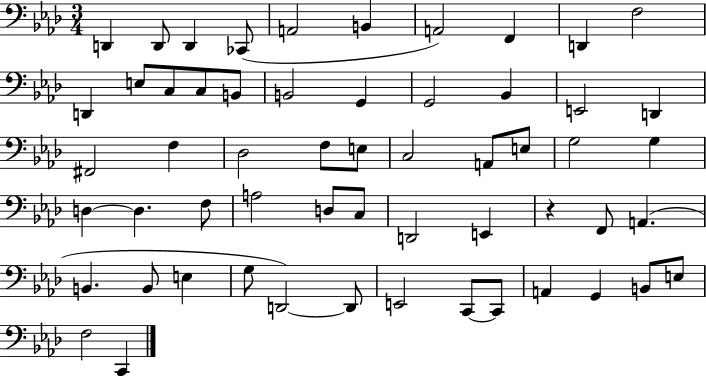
D2/q D2/e D2/q Cb2/e A2/h B2/q A2/h F2/q D2/q F3/h D2/q E3/e C3/e C3/e B2/e B2/h G2/q G2/h Bb2/q E2/h D2/q F#2/h F3/q Db3/h F3/e E3/e C3/h A2/e E3/e G3/h G3/q D3/q D3/q. F3/e A3/h D3/e C3/e D2/h E2/q R/q F2/e A2/q. B2/q. B2/e E3/q G3/e D2/h D2/e E2/h C2/e C2/e A2/q G2/q B2/e E3/e F3/h C2/q